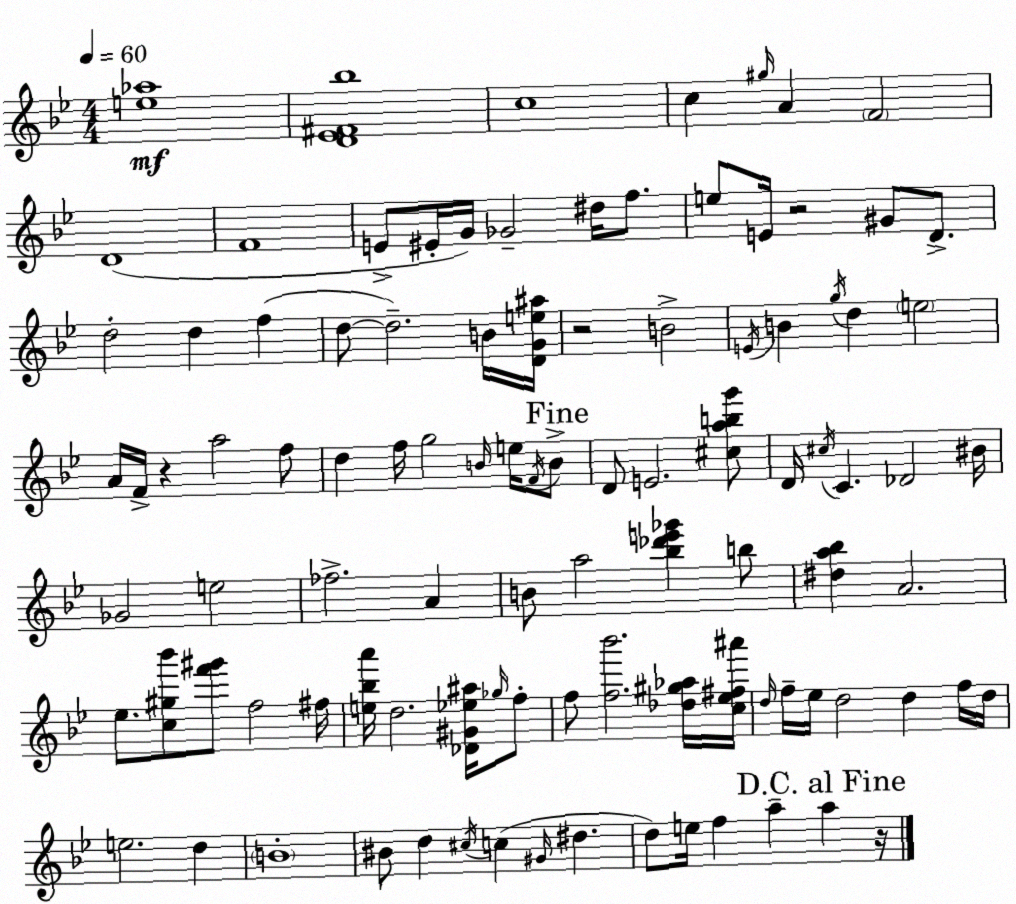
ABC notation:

X:1
T:
M:4/4
L:1/8
Q:1/4=60
K:Bb
!mf![=e_a]8 | [DE^Fb]8 | c8 | c2 {^g/2} A2 F4 |
(D8 | F8 | !accent!=E .^E/2 G/2) !tenuto!_G4 ^d/2 f3/2 | =e =E/2 z4 ^G !accent!D3/2 |
.d4 d2 (f2 | d- !tenuto!d6) =B/2 [DG=e^a]/2 | z4 !accent!=B4 | {/=E/2} =B2 {/g/2} d2 =e4 |
A/2 !accent!F/2 z2 a4 f | d2 f/2 g4 {=B/2} =e/2 {/F/2} !accent!=B "^Fine"| D =E6 [^ca=bg'] | D/2 {/^c/2} =C3 _D4 ^B/2 |
_G4 =e4 | !accent!_f6 A2 | =B a4 [_b_d'=e'_g']2 =b | [^dab]2 A6 |
e3/2 [c^gb'] [f'^g'] f4 ^f/2 | [=eba']/2 d6 [_D^G_e^a]/2 {_g/2} .f | f [fb']6 [_d^g_a]/2 [ce^f^a']/2 | {d/2} !tenuto!f/2 e/2 d4 d2 f/2 d/2 |
=e6 d2 | .=B8 | ^B d2 {/^c/2} (=c2 {^G/2} ^d3 | d) =e/2 f2 !tenuto!a2 a2 z/2 "^D.C. al Fine"|]